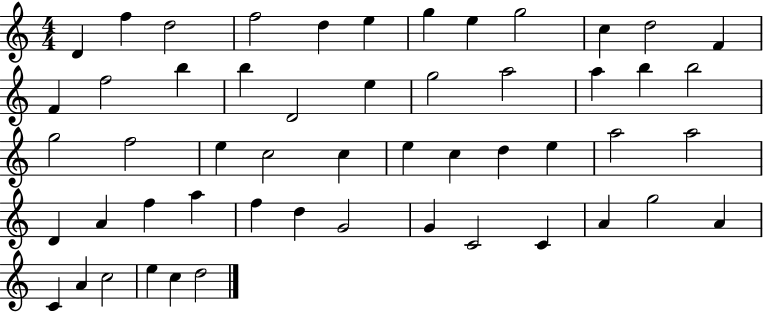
X:1
T:
M:4/4
L:1/8
K:C
D2 f2 d4 | f4 d2 e2 | g2 e2 g4 | c2 d4 F2 |
F2 f4 b2 | b2 D4 e2 | g4 a4 | a2 b2 b4 |
g4 f4 | e2 c4 c2 | e2 c2 d2 e2 | a4 a4 |
D2 A2 f2 a2 | f2 d2 G4 | G2 C4 C2 | A2 g4 A2 |
C2 A2 c4 | e2 c2 d4 |]